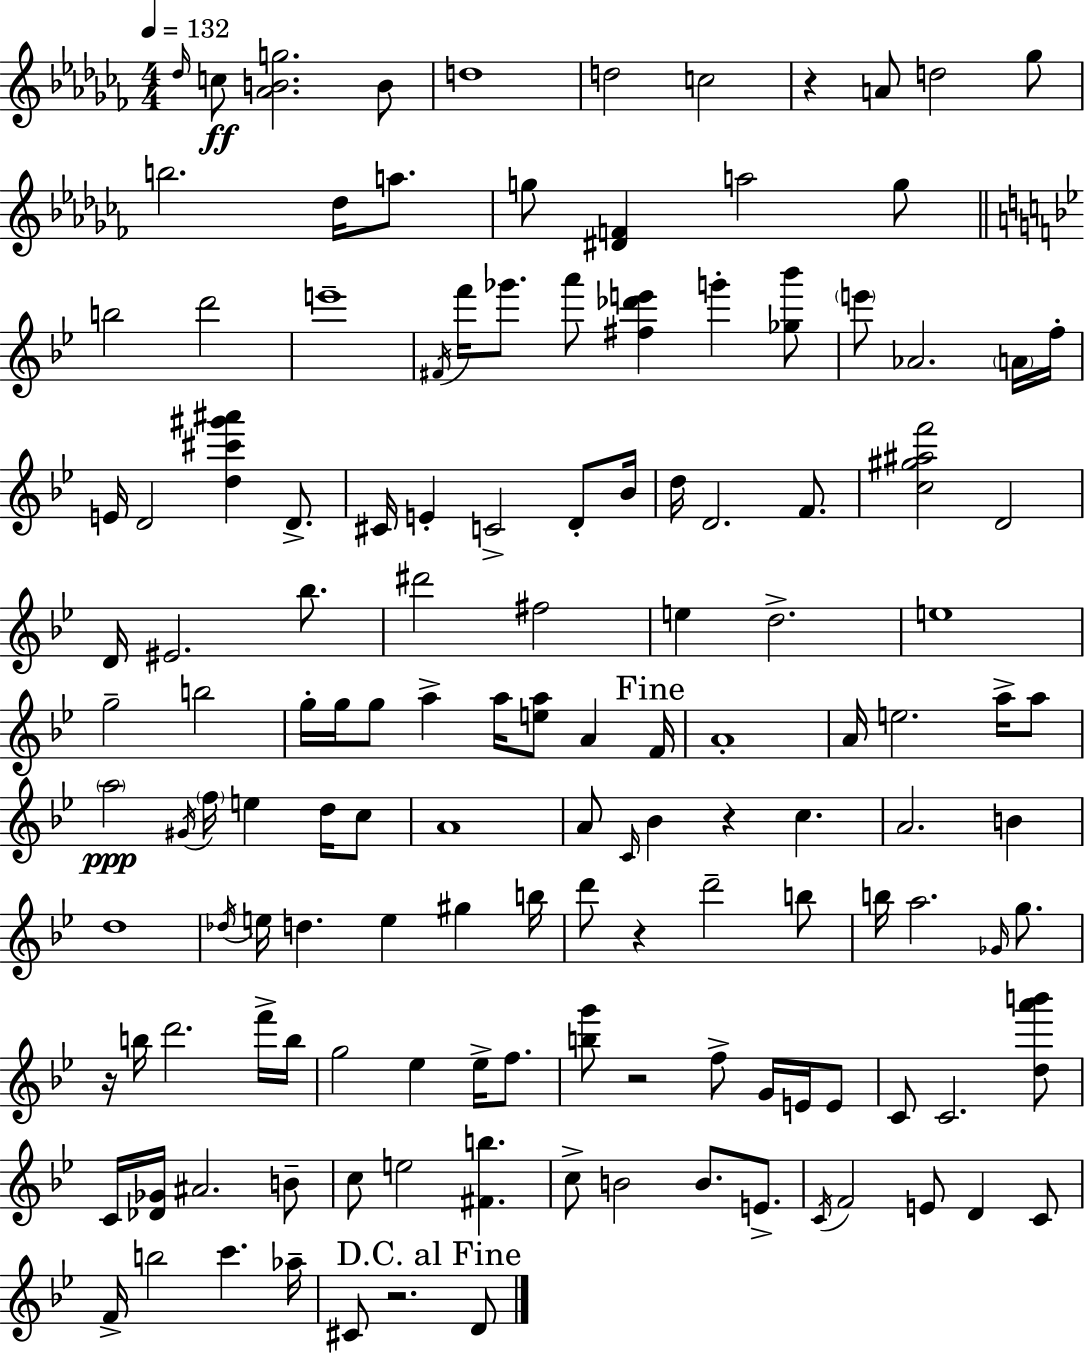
{
  \clef treble
  \numericTimeSignature
  \time 4/4
  \key aes \minor
  \tempo 4 = 132
  \grace { des''16 }\ff c''8 <aes' b' g''>2. b'8 | d''1 | d''2 c''2 | r4 a'8 d''2 ges''8 | \break b''2. des''16 a''8. | g''8 <dis' f'>4 a''2 g''8 | \bar "||" \break \key g \minor b''2 d'''2 | e'''1-- | \acciaccatura { fis'16 } f'''16 ges'''8. a'''8 <fis'' des''' e'''>4 g'''4-. <ges'' bes'''>8 | \parenthesize e'''8 aes'2. \parenthesize a'16 f''16-. | \break e'16 d'2 <d'' cis''' gis''' ais'''>4 d'8.-> | cis'16 e'4-. c'2-> d'8-. bes'16 | d''16 d'2. f'8. | <c'' gis'' ais'' f'''>2 d'2 | \break d'16 eis'2. bes''8. | dis'''2 fis''2 | e''4 d''2.-> | e''1 | \break g''2-- b''2 | g''16-. g''16 g''8 a''4-> a''16 <e'' a''>8 a'4 f'16 | \once \override Score.RehearsalMark.break-visibility = #begin-of-line-invisible \once \override Score.RehearsalMark.self-alignment-X = #RIGHT \mark "Fine" a'1-. | a'16 e''2. a''16-> a''8 | \break \parenthesize a''2\ppp \acciaccatura { gis'16 } \parenthesize f''16 e''4 d''16 c''8 | a'1 | a'8 \grace { c'16 } bes'4 r4 c''4. | a'2. b'4 | \break d''1 | \acciaccatura { des''16 } e''16 d''4. e''4 gis''4 b''16 | d'''8 r4 d'''2-- b''8 | b''16 a''2. \grace { ges'16 } g''8. | \break r16 b''16 d'''2. f'''16-> b''16 | g''2 ees''4 ees''16-> f''8. | <b'' g'''>8 r2 f''8-> g'16 e'16 e'8 | c'8 c'2. <d'' a''' b'''>8 | \break c'16 <des' ges'>16 ais'2. b'8-- | c''8 e''2 <fis' b''>4. | c''8-> b'2 b'8. e'8.-> | \acciaccatura { c'16 } f'2 e'8 d'4 c'8 | \break f'16-> b''2 c'''4. aes''16-- | cis'8 r2. d'8 | \once \override Score.RehearsalMark.break-visibility = #begin-of-line-invisible \once \override Score.RehearsalMark.self-alignment-X = #RIGHT \mark "D.C. al Fine" \bar "|."
}